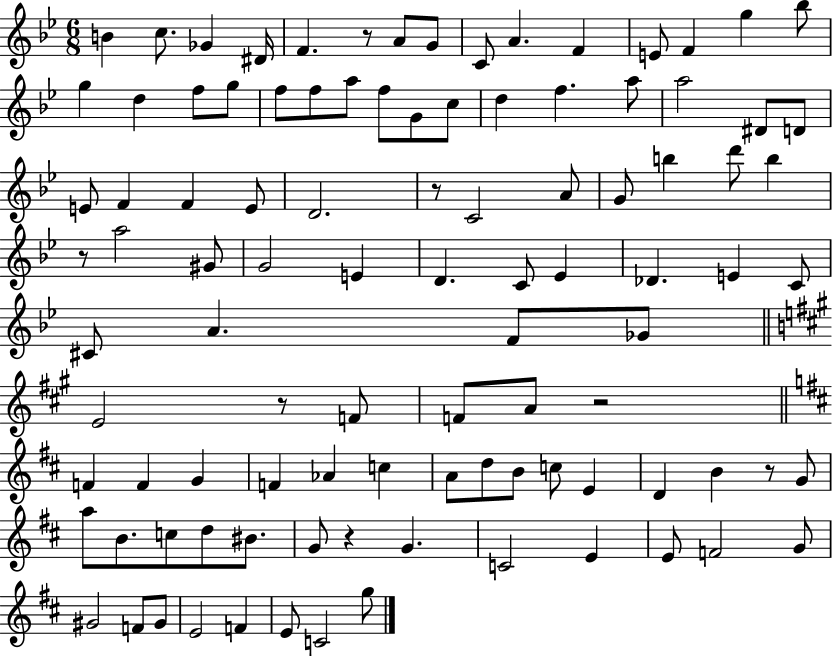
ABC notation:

X:1
T:
M:6/8
L:1/8
K:Bb
=B2 c3/2 _G2 ^D/2 | F3 z A G | C A3 F2 | =E F2 g2 b |
g2 d2 f g | f f a f G c | d2 f3 a | a4 ^D =D |
=E F2 F2 =E | D6 | z C4 A | G =b2 d' =b2 |
z a4 ^G | G4 =E2 | D3 C E2 | _D3 =E2 C |
^C A3 F _G ||
K:A
E4 z =F | =F A z4 ||
K:D
=F2 =F2 G2 | =F2 _A2 =c2 | A d B =c E2 | D2 B2 z G |
a B3/2 =c d ^B3/2 | G z2 G3 | =C4 E2 | E =F4 G |
^G4 =F ^G | E4 =F2 | E =C4 g |]